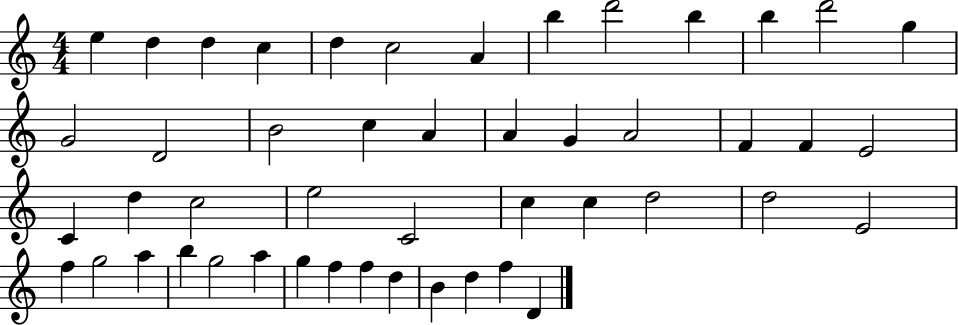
E5/q D5/q D5/q C5/q D5/q C5/h A4/q B5/q D6/h B5/q B5/q D6/h G5/q G4/h D4/h B4/h C5/q A4/q A4/q G4/q A4/h F4/q F4/q E4/h C4/q D5/q C5/h E5/h C4/h C5/q C5/q D5/h D5/h E4/h F5/q G5/h A5/q B5/q G5/h A5/q G5/q F5/q F5/q D5/q B4/q D5/q F5/q D4/q